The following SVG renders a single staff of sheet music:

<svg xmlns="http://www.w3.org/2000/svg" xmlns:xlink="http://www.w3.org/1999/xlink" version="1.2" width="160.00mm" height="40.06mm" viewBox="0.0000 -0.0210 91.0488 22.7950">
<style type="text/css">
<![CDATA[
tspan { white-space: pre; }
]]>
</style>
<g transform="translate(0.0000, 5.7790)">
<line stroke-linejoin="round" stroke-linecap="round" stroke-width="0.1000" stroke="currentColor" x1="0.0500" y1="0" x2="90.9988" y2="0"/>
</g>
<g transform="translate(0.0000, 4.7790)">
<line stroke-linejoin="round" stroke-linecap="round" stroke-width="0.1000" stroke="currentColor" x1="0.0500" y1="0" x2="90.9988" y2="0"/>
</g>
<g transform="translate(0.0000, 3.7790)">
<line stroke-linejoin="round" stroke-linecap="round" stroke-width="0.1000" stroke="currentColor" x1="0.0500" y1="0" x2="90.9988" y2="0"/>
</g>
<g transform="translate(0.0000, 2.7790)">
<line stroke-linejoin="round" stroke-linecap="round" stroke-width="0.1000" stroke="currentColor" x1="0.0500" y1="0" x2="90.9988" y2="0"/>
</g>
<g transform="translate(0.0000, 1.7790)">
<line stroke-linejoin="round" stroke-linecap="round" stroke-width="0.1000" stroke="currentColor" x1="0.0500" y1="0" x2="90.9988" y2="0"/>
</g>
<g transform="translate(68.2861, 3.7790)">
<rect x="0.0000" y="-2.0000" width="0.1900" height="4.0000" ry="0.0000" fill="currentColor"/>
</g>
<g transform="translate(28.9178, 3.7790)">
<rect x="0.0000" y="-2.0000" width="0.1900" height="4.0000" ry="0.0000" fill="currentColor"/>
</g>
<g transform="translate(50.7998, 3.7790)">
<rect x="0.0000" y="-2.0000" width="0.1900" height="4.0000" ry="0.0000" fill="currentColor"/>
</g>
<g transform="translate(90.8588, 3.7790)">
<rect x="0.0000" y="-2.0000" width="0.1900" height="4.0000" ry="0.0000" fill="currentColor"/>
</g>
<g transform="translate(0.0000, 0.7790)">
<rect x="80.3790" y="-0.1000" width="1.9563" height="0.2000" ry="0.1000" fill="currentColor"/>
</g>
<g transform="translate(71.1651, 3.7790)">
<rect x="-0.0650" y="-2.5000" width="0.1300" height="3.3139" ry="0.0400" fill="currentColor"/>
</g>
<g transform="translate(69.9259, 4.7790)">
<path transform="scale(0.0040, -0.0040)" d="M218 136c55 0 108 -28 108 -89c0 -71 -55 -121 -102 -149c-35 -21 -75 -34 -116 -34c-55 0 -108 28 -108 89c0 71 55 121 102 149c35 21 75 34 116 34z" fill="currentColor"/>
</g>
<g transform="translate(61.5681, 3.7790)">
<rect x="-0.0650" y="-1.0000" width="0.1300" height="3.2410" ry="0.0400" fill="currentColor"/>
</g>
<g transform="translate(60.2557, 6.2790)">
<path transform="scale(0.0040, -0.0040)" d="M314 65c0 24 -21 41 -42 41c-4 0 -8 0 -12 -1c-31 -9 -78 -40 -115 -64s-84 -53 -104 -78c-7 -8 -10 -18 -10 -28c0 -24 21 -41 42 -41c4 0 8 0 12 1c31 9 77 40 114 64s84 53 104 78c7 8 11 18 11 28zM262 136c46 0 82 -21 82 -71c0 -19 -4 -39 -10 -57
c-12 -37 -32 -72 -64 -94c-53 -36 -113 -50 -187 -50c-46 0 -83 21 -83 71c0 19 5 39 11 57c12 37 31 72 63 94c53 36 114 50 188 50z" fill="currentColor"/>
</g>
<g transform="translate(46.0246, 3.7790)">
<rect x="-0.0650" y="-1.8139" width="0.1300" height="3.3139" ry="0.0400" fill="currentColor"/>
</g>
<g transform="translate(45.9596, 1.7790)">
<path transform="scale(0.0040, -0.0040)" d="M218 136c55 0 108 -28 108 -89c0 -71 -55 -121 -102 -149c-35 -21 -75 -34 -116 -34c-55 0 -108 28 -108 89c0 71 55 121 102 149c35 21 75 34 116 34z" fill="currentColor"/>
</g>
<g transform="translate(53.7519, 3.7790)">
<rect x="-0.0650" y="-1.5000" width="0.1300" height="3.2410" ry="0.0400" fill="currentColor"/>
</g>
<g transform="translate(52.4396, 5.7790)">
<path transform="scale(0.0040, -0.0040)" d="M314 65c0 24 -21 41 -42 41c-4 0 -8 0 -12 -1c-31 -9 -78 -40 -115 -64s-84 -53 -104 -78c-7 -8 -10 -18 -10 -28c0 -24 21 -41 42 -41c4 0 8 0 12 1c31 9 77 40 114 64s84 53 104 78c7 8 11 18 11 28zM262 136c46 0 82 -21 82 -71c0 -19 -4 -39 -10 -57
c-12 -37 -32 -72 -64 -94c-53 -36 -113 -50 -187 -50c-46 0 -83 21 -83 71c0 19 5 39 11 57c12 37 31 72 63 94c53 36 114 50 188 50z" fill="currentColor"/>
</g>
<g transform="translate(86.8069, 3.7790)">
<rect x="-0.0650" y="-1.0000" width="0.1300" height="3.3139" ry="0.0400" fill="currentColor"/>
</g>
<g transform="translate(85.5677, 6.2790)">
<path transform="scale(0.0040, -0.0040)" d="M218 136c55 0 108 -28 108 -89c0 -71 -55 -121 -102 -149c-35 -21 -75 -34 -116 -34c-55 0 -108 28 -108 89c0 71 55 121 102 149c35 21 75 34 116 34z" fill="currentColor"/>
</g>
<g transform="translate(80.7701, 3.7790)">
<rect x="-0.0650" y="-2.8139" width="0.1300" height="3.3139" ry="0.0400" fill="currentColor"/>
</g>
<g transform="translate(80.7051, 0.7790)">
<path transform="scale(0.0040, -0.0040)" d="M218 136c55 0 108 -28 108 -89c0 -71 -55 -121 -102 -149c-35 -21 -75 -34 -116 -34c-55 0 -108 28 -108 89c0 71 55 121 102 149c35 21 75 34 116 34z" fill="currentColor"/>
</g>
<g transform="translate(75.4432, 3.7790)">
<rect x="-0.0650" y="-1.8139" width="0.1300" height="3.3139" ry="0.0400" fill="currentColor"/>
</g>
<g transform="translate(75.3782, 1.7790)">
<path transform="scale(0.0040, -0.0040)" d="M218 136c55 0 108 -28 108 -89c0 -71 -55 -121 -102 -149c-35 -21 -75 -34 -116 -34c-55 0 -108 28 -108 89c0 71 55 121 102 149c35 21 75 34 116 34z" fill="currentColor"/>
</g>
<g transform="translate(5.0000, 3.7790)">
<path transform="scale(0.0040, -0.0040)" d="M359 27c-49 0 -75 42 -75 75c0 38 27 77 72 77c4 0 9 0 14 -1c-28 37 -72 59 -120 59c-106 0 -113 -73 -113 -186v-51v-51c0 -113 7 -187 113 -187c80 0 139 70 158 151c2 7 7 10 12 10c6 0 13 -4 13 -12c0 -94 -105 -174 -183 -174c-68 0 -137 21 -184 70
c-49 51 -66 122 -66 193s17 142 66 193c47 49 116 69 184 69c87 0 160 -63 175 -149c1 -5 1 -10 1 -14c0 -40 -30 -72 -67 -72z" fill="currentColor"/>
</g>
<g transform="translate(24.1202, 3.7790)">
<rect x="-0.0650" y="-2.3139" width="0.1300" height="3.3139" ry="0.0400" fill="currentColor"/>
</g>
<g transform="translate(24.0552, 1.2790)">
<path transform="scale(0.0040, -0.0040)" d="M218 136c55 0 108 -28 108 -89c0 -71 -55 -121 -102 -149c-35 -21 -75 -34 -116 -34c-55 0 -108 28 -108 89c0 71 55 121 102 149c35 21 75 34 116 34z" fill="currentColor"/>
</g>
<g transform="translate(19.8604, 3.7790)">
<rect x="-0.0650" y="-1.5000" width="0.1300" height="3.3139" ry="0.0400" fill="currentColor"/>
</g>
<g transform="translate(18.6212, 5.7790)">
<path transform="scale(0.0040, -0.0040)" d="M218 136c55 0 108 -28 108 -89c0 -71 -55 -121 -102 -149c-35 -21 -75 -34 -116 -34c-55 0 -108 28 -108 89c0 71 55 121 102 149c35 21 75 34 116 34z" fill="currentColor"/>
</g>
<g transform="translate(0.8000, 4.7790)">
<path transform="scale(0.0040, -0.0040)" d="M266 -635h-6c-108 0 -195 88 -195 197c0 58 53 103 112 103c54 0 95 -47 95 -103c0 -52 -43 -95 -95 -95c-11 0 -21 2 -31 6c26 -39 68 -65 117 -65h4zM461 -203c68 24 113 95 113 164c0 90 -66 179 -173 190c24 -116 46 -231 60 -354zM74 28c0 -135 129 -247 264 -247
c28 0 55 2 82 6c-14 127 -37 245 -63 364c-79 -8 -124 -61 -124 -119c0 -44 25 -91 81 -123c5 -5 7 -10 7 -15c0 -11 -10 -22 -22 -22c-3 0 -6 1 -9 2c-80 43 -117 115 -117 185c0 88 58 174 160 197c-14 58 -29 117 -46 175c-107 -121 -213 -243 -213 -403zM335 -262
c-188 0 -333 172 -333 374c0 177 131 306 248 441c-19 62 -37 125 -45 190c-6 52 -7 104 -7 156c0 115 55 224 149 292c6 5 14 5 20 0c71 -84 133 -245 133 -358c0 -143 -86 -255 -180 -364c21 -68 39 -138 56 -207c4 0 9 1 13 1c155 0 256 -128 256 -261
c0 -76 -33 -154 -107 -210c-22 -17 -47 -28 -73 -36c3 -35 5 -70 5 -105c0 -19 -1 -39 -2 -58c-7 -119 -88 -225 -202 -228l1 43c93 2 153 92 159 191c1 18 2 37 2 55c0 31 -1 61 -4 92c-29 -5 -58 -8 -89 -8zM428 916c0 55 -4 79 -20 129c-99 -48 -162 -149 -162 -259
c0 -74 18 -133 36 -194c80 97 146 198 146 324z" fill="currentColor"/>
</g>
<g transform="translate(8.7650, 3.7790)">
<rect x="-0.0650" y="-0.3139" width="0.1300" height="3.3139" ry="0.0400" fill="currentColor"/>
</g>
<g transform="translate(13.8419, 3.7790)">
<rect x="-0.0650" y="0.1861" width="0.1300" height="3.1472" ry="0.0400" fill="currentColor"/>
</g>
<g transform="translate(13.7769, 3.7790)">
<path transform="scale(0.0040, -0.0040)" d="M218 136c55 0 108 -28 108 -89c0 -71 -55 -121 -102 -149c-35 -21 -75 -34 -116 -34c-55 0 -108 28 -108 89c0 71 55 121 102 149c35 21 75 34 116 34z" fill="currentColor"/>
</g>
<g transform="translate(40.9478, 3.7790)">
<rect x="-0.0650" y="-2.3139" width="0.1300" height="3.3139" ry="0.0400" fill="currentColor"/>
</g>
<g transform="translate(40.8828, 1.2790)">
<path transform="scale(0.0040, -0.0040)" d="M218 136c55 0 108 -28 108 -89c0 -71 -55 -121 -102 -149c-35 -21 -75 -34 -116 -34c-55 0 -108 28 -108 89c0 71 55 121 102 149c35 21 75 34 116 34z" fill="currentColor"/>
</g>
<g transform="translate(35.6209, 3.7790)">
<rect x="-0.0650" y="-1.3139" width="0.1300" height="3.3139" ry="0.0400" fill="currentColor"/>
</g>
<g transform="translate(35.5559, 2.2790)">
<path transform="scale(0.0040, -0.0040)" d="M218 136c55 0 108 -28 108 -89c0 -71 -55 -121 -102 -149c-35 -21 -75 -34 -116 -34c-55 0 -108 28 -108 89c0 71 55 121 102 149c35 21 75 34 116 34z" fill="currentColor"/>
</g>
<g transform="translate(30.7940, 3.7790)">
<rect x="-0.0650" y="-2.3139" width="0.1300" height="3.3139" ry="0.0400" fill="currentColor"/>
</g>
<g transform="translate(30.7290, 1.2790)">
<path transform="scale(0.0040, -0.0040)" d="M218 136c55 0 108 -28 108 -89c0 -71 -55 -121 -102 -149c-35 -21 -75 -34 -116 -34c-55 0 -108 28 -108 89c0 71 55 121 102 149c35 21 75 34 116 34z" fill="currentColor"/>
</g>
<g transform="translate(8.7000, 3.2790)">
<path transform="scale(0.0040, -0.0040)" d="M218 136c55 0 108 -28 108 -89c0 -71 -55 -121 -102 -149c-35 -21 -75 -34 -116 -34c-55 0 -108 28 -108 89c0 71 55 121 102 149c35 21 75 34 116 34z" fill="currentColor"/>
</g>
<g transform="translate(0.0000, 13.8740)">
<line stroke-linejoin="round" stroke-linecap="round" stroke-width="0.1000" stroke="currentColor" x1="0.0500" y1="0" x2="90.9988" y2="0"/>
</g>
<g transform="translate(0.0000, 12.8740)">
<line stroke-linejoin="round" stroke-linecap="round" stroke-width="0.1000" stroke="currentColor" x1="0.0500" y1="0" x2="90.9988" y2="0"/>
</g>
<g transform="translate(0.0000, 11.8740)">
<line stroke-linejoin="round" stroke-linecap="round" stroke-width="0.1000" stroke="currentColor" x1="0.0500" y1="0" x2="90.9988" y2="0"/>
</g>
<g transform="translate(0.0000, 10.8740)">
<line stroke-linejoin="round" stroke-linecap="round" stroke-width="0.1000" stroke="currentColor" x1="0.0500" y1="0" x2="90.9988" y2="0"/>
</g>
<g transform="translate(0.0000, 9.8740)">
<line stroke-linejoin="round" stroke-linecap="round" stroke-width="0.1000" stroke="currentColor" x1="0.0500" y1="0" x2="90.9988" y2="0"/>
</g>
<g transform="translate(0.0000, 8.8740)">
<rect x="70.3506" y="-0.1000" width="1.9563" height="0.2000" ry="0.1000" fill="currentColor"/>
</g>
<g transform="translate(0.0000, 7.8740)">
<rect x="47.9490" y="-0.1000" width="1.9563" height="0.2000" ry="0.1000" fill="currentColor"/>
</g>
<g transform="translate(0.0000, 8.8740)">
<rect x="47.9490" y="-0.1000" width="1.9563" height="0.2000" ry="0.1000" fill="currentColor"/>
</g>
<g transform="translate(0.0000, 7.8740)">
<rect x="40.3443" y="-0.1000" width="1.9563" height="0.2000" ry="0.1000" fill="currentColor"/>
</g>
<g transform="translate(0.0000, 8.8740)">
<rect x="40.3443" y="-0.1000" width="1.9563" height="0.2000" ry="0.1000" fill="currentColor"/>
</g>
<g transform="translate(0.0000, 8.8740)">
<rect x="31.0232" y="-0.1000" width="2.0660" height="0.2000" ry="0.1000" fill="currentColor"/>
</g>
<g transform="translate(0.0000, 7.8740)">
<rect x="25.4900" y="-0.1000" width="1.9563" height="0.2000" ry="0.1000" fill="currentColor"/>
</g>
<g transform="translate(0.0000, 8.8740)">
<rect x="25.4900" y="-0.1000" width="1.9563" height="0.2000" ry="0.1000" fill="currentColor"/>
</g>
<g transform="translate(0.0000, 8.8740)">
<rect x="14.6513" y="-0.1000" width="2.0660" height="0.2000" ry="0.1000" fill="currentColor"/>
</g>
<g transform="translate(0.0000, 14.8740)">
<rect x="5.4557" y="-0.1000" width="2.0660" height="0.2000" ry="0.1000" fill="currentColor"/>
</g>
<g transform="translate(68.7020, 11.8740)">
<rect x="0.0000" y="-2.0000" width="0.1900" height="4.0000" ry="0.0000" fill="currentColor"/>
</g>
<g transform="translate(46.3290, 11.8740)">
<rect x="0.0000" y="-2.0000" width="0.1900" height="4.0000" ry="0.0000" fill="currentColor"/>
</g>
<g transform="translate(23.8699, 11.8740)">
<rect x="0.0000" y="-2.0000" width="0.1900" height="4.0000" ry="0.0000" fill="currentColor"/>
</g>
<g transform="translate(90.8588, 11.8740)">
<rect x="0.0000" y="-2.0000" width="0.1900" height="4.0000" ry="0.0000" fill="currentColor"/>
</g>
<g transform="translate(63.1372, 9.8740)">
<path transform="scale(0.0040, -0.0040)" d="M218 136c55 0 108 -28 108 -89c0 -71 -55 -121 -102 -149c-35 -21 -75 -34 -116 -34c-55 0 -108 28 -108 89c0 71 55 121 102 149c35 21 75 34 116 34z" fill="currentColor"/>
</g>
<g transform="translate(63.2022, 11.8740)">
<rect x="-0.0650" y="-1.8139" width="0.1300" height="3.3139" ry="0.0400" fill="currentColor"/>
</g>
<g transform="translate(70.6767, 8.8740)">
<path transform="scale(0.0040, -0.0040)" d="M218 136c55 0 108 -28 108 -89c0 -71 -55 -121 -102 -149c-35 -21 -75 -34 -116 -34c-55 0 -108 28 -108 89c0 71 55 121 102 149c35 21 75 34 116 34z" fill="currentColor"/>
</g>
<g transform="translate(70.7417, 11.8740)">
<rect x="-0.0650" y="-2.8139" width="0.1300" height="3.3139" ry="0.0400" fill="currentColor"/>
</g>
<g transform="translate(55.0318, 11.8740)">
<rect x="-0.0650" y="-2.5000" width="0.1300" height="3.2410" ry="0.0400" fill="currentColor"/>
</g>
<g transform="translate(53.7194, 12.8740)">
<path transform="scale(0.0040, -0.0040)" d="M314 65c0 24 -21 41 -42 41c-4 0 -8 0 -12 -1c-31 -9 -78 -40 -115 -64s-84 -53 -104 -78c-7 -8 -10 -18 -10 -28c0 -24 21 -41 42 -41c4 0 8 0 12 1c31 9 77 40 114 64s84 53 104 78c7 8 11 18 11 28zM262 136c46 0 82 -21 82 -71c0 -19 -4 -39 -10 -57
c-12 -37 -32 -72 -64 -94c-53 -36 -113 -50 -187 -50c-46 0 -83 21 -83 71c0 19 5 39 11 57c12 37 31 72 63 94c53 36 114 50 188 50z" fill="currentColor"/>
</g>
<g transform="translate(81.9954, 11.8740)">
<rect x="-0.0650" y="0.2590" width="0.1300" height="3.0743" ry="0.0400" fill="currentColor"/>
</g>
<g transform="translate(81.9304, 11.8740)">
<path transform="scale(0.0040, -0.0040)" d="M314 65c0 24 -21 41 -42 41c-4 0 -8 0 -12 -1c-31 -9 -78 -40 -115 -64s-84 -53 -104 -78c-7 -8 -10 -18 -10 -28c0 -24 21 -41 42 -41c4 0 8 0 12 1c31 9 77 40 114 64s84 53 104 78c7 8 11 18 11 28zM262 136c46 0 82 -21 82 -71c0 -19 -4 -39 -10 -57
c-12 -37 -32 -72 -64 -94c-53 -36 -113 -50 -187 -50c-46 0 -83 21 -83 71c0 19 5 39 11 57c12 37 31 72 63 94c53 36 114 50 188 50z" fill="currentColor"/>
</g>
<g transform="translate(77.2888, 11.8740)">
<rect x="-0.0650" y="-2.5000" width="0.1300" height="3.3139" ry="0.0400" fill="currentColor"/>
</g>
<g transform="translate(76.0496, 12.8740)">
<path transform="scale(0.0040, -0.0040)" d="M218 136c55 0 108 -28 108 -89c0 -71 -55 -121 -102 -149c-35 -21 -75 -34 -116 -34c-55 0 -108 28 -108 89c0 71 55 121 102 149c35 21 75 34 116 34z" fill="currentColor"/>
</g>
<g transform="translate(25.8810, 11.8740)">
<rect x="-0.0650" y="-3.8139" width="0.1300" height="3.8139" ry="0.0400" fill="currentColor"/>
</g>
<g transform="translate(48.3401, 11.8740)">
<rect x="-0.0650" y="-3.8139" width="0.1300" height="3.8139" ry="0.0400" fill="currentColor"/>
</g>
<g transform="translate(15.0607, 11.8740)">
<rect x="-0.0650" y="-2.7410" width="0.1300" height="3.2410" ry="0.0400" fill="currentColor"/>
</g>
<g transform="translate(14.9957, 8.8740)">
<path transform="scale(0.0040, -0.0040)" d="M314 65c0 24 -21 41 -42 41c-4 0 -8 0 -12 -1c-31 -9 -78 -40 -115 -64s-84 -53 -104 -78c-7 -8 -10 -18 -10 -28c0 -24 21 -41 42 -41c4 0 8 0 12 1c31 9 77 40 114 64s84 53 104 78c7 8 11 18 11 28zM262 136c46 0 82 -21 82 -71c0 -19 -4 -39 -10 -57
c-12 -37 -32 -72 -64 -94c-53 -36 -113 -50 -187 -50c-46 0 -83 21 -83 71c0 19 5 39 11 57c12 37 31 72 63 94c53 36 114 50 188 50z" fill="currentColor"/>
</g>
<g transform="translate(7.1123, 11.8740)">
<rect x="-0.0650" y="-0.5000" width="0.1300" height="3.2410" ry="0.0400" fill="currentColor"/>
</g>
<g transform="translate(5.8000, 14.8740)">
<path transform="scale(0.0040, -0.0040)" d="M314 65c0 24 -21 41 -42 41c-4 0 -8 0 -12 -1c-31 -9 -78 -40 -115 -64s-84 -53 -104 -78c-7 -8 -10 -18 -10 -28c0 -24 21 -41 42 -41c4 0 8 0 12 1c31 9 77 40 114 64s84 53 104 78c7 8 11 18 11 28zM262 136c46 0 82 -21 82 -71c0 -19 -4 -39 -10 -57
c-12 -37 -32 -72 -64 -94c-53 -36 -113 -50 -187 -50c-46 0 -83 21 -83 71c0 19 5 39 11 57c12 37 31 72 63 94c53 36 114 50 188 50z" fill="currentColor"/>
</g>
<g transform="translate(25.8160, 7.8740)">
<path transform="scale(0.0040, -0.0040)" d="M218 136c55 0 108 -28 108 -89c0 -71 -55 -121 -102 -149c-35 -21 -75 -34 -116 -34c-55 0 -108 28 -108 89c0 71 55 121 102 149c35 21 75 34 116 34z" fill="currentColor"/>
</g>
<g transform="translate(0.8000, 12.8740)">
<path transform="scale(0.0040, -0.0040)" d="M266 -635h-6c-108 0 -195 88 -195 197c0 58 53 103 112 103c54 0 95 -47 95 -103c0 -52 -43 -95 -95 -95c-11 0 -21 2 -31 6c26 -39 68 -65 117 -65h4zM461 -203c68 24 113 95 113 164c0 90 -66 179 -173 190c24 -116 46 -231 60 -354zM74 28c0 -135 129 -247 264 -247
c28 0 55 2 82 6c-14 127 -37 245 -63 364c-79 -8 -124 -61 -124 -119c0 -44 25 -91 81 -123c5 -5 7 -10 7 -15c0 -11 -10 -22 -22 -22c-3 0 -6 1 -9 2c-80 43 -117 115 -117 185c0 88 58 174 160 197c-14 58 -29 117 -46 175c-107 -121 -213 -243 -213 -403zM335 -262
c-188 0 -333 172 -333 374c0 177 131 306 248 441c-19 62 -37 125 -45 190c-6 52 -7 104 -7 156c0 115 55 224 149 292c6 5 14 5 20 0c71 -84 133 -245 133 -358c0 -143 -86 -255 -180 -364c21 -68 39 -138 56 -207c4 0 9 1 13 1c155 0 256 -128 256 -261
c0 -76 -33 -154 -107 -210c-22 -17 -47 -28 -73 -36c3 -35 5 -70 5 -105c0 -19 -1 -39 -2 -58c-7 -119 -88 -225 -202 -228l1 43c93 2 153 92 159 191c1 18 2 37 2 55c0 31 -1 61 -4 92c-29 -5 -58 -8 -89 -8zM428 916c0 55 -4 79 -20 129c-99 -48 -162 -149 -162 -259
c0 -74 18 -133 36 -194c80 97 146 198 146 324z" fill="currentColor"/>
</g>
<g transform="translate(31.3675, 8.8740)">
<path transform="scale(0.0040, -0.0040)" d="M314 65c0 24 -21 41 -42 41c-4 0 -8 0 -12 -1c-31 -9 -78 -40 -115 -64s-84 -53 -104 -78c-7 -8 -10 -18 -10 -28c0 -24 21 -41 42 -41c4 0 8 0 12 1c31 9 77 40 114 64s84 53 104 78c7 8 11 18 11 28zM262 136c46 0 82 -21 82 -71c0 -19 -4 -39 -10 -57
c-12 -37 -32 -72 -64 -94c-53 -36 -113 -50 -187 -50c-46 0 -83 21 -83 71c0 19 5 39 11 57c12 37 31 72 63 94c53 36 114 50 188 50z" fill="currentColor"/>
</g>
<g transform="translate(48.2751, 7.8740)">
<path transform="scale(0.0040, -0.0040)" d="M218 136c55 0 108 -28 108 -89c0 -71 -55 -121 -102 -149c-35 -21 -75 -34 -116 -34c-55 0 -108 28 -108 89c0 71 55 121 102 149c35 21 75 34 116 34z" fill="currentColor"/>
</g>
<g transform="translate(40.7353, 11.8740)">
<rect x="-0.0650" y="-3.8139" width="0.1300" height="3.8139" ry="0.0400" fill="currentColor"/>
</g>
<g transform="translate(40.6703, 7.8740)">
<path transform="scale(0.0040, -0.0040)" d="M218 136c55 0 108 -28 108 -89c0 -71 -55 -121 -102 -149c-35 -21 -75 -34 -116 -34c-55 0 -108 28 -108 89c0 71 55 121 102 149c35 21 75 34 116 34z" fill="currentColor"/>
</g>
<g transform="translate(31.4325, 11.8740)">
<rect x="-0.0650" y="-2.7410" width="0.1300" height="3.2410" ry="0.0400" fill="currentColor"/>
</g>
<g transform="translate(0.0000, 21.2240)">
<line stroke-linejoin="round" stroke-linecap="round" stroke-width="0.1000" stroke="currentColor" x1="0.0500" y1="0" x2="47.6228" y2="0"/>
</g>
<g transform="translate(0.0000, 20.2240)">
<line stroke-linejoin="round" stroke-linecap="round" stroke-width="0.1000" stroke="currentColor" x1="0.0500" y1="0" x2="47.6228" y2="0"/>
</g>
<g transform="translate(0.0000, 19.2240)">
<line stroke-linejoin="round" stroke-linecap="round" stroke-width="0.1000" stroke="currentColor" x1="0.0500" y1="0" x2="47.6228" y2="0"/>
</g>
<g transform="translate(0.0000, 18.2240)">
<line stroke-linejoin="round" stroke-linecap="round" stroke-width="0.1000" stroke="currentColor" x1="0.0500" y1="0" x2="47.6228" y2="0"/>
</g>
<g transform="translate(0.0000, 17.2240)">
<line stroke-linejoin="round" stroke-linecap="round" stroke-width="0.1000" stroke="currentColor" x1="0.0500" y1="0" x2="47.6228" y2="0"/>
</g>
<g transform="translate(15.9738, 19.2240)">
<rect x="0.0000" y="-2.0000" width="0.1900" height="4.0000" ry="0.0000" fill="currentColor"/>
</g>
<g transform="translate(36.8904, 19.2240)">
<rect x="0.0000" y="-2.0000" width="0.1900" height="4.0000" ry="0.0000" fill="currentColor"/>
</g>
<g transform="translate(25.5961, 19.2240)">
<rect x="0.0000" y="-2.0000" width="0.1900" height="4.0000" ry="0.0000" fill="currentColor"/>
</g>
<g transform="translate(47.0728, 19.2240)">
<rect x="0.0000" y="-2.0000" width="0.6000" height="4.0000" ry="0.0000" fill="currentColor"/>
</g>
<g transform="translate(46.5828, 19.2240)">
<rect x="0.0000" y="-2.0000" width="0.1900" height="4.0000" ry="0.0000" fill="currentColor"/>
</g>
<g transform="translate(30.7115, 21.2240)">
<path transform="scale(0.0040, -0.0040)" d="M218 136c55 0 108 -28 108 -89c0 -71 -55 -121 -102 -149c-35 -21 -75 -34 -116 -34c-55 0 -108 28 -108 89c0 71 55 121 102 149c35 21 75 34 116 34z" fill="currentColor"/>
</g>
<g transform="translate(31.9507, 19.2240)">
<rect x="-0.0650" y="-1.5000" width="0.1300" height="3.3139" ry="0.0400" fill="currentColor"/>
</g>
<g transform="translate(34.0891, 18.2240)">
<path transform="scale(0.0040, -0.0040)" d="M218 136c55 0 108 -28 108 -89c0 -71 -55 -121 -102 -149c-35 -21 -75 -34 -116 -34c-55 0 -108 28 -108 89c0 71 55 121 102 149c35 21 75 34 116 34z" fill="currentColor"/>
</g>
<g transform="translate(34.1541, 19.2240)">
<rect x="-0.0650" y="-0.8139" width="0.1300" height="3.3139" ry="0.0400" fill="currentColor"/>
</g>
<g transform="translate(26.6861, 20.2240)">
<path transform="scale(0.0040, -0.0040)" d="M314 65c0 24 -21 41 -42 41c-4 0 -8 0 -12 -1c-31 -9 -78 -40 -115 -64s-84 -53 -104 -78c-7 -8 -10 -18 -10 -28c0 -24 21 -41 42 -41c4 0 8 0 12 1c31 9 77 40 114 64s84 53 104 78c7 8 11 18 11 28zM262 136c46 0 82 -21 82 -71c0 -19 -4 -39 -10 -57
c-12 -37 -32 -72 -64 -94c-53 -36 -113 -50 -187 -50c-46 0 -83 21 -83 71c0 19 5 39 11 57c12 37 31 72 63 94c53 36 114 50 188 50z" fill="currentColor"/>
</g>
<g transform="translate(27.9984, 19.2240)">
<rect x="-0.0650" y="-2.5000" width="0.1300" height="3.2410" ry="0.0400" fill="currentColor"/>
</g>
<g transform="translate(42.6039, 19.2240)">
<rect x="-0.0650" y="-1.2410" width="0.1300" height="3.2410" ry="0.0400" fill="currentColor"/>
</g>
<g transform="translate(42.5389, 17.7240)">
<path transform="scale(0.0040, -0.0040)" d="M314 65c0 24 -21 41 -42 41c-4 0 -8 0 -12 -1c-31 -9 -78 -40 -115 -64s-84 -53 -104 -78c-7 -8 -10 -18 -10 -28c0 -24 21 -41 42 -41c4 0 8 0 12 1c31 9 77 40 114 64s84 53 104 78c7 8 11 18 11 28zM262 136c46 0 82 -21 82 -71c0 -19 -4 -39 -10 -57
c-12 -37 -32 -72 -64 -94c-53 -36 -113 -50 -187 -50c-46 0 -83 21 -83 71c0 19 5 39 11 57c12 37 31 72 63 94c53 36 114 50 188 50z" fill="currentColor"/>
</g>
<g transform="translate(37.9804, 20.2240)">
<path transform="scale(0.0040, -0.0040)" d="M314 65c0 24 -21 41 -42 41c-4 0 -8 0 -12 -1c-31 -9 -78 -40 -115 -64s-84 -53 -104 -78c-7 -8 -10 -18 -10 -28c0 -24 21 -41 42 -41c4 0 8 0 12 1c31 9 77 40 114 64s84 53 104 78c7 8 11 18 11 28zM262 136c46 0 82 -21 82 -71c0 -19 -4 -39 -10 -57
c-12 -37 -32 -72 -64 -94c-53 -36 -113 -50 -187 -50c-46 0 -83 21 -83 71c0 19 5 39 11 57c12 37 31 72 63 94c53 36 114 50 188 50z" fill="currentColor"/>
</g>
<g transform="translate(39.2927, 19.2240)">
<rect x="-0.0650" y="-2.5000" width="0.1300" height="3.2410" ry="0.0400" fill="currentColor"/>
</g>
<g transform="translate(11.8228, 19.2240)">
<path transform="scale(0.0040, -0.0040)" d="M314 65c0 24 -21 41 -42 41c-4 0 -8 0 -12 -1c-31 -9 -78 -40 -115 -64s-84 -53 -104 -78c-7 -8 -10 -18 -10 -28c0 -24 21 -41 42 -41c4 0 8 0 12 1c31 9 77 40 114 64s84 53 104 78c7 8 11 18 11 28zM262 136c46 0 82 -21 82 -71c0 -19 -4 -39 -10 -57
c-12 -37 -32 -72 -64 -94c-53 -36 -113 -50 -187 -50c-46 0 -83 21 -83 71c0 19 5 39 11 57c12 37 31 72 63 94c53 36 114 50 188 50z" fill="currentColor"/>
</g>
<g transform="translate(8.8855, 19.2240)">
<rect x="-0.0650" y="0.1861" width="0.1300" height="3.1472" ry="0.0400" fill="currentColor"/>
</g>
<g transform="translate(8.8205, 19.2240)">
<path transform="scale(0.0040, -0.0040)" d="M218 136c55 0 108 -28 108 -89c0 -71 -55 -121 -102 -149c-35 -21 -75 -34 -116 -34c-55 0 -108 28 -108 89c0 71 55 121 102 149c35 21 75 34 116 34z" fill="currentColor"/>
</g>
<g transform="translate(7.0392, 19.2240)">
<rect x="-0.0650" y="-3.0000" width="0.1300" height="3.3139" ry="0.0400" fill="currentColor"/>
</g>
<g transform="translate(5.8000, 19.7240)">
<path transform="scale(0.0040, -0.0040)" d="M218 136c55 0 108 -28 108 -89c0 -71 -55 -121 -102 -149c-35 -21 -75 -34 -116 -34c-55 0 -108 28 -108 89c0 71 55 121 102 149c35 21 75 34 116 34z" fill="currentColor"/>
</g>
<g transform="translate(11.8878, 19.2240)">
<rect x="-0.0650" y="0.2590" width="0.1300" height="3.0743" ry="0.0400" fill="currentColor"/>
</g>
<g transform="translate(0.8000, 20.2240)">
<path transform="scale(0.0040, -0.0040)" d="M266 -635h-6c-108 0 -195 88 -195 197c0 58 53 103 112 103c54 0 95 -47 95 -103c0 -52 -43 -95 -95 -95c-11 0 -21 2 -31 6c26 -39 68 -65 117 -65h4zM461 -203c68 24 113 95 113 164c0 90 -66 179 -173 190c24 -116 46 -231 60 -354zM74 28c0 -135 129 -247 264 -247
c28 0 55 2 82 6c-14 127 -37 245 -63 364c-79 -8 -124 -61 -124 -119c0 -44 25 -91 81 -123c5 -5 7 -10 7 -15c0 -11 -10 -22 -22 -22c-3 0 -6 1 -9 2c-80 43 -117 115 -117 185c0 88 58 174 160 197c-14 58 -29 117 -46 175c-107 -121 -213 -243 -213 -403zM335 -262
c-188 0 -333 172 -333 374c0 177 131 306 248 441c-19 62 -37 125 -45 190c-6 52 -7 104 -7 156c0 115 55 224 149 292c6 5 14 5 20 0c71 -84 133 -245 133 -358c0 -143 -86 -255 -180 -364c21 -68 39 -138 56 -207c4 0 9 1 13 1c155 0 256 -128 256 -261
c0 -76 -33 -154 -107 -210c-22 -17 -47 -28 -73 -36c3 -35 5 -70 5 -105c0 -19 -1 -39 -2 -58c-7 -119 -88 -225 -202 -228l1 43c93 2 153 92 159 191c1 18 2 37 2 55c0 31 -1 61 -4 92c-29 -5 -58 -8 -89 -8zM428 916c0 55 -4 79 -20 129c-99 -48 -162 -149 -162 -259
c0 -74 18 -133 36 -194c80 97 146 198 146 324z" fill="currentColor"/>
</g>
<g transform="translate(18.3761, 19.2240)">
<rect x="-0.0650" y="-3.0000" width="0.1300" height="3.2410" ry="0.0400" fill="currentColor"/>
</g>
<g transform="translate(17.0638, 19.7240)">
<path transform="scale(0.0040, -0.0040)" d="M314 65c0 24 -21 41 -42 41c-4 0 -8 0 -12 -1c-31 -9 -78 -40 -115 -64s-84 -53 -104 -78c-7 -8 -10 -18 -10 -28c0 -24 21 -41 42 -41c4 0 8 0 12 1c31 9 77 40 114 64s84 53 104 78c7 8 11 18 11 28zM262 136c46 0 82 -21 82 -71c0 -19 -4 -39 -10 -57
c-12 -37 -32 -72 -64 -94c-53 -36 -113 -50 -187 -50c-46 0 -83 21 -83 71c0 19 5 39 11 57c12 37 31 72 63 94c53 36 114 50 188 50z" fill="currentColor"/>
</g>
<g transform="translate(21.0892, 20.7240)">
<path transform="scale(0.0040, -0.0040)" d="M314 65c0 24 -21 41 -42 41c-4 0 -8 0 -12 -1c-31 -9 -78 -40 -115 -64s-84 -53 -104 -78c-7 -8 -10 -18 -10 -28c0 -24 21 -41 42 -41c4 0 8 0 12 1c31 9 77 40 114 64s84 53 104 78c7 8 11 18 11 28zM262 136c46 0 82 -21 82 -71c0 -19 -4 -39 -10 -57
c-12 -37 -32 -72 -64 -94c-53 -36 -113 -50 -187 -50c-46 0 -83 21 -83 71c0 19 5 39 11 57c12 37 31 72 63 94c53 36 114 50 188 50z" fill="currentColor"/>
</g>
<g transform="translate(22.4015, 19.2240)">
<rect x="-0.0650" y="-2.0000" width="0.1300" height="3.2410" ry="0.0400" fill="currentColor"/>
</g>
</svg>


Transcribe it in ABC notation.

X:1
T:
M:C
L:1/8
K:C
c2 B2 E2 g2 | g2 e2 g2 f2 | E4 D4 | G2 f2 a2 D2 |
C4 a4 | c'2 a4 c'2 | c'2 G4 f2 | a2 G2 B4 |
A2 B2 B4 | A4 F4 | G4 E2 d2 | G4 e4 |]